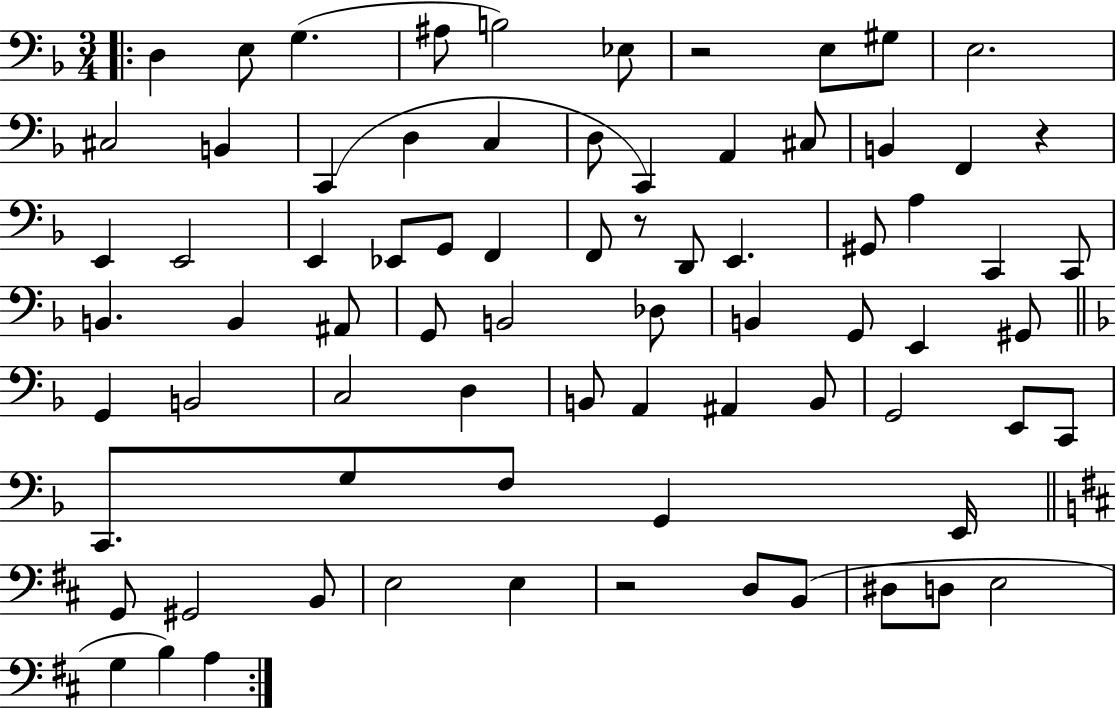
X:1
T:
M:3/4
L:1/8
K:F clef=bass
|: D,2 E, (G,3 | ^A, =B,4) _E, | z4 E, ^G, | E,6 |
^C,4 =B,,2 | (C,,2 D,2 C,2 | D, C,,2) A,,2 ^C, | =B,,2 F,,2 z2 |
E,,2 E,,4 | E,,2 _E,, G,, F,,2 | F,, z D,, E,,3 | ^G,, A,2 C,,2 C,, |
=B,,3 =B,,2 ^A,, | G,, =B,,4 _D, | =B,,2 G,, E,,2 ^G,, ||
K:F clef=bass
G,,2 =B,,4 | C,4 D,2 | =B,, A,,2 ^A,,2 =B,, | G,,4 E,, C,, |
C,,3/2 G, F, G,,2 E,,/2 ||
K:D clef=bass
G,, ^G,,4 B,, | E,4 E,2 | z4 D, (B,, | ^D, =D, E,4 |
G,2 B,2) A,2 :|